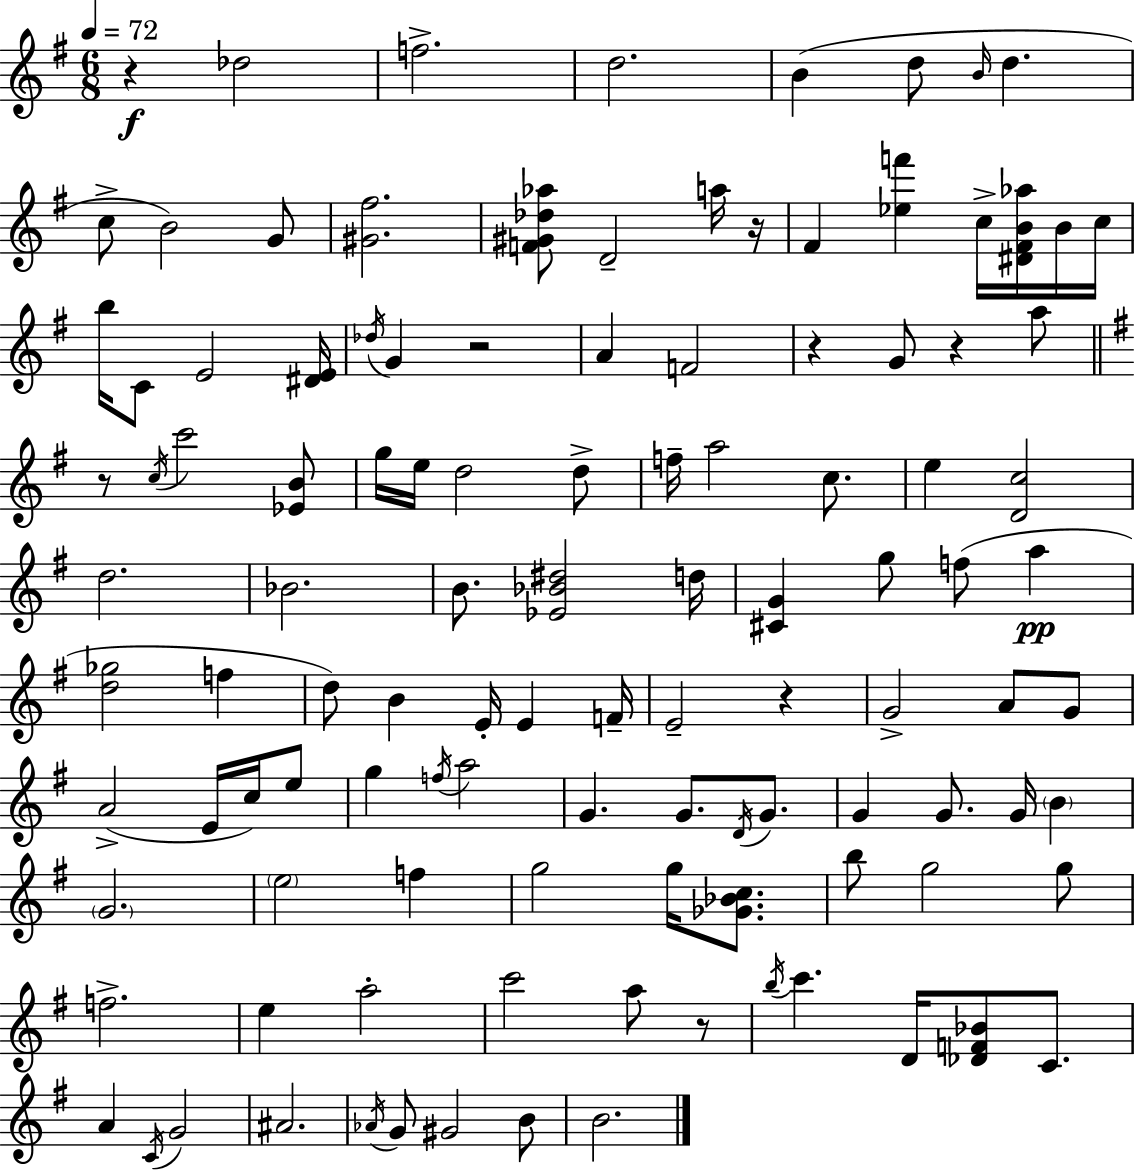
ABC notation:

X:1
T:
M:6/8
L:1/8
Q:1/4=72
K:Em
!f!z2 _d4 | !accent!=f6 | d6 | (B2 d {B/2} d3 |
!accent!c B4) G | [^Gf]6 | [=F^G_d_a] !tenuto!=D4 =a/2 z/2 | F2 [_e=f']2 !accent!c/2 [^D^FB_a]/2 B/2 c/2 |
b/2 C E4 [^DE]/2 | {/_d/2} G2 z4 | A2 =F4 | z2 G z2 a ||
K:G
z {/c/2} c'4 [_EB] | g/2 e/2 d4 !accent!d | !tenuto!=f/2 a4 c3/2 | e2 [Dc]4 |
d6 | _B6 | B3/2 [_E_B^d]4 =d/2 | [^CG]2 g (=f !pp!a2 |
[d_g]4 =f2 | d) B2 .E/2 E2 !tenuto!=F/2 | !tenuto!E4 z2 | !accent!G4 A G |
(!accent!A4 E/2 c/2) e | g2 {/=f/2} a4 | G3 G3/2 {/D/2} G3/2 | G2 G3/2 G/2 B2 |
G6 | e4 =f2 | g4 g/2 [_G_Bc]3/2 | b g4 g |
!accent!=f6 | e2 .a4 | c'4 a z | {/b/2} c'3 D/2 [_D=F_B] C3/2 |
A2 {/C/2} G4 | ^A6 | {/_A/2} G ^G4 B | B6 |]